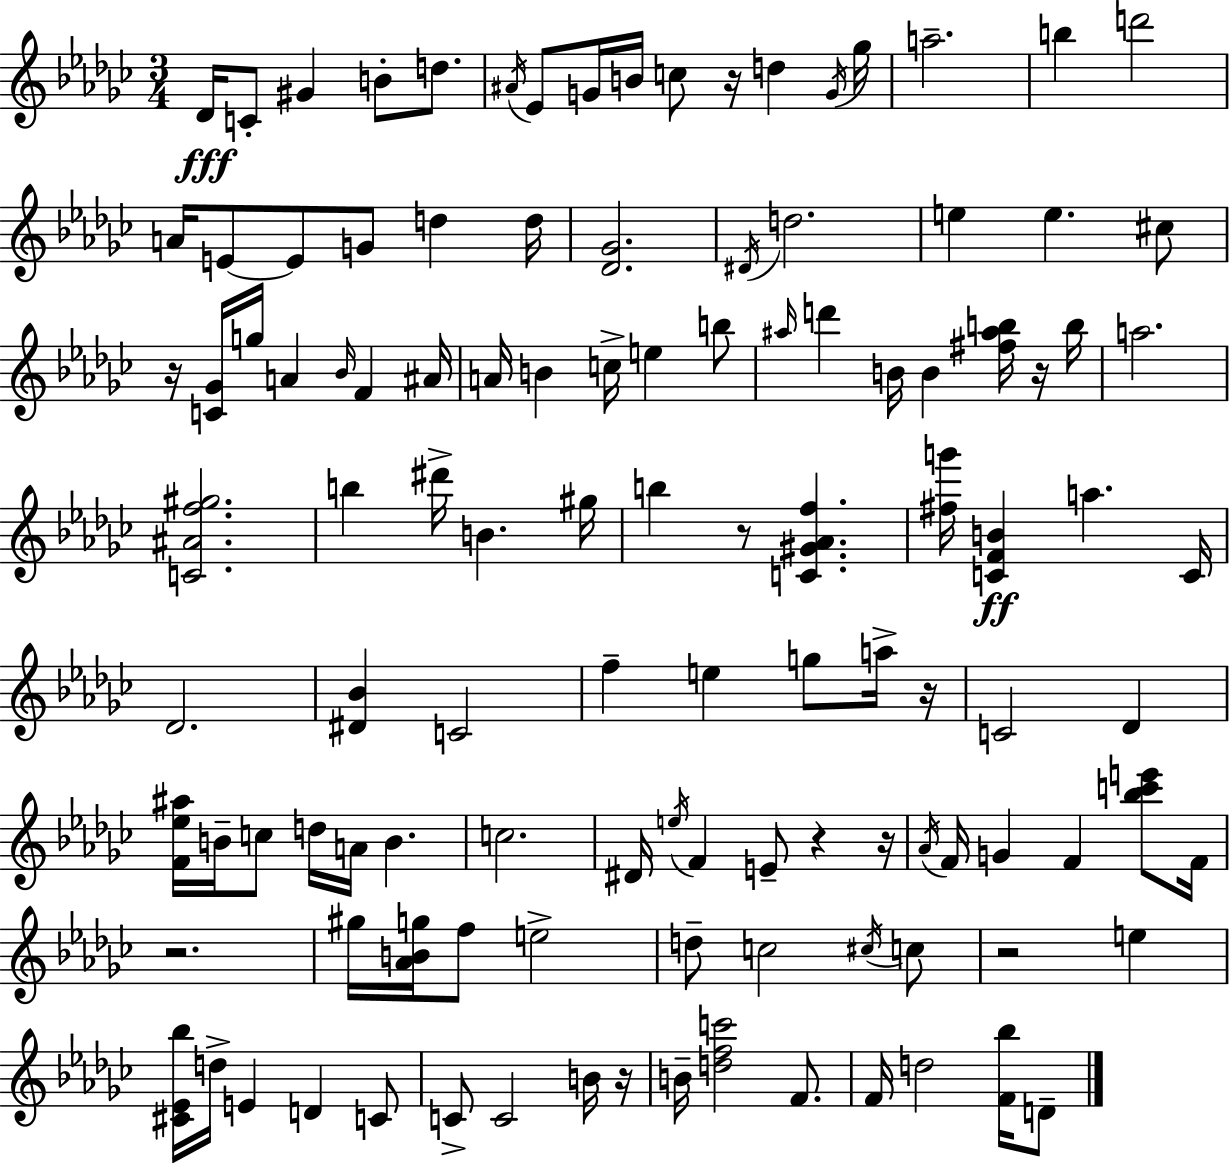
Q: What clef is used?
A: treble